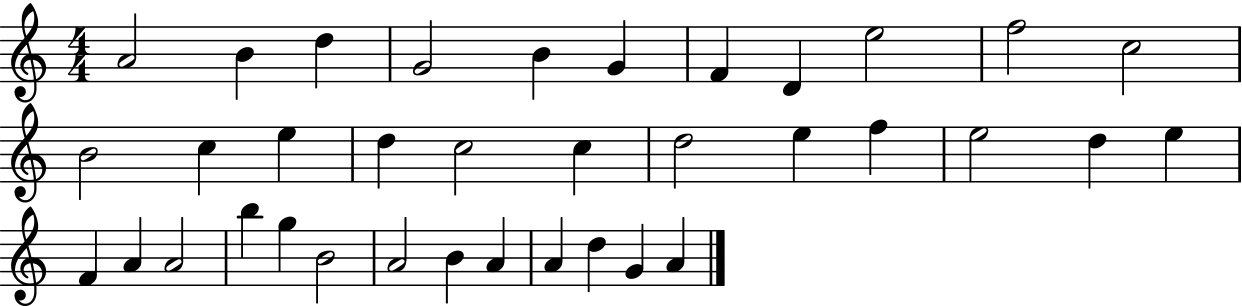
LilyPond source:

{
  \clef treble
  \numericTimeSignature
  \time 4/4
  \key c \major
  a'2 b'4 d''4 | g'2 b'4 g'4 | f'4 d'4 e''2 | f''2 c''2 | \break b'2 c''4 e''4 | d''4 c''2 c''4 | d''2 e''4 f''4 | e''2 d''4 e''4 | \break f'4 a'4 a'2 | b''4 g''4 b'2 | a'2 b'4 a'4 | a'4 d''4 g'4 a'4 | \break \bar "|."
}